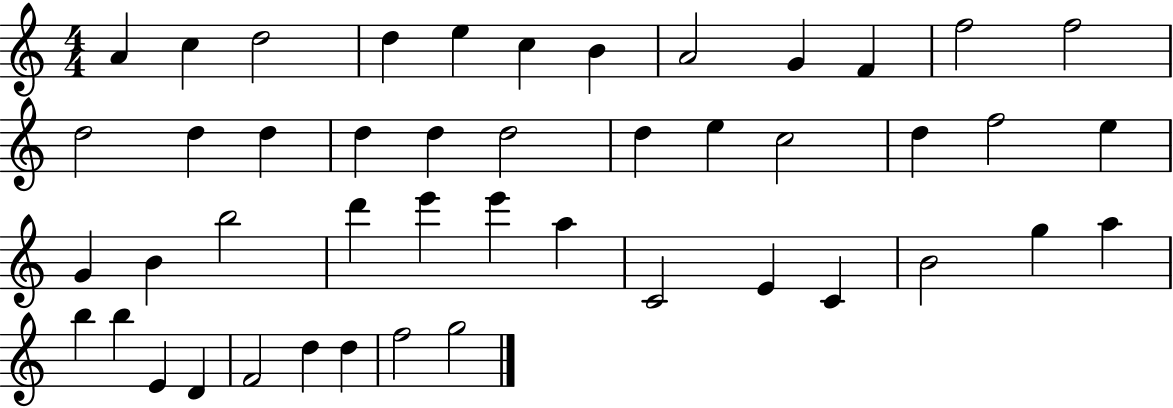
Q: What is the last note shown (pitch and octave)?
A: G5